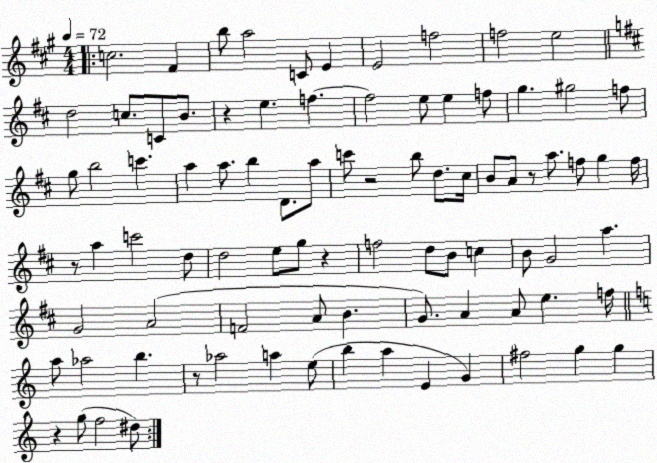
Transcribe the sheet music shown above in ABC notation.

X:1
T:
M:4/4
L:1/8
Q:1/4=72
K:A
|: =c6 F2 | b a4 =C E2 | E4 =f4 | =f4 e4 ||
K:D
d4 =c3/2 =C B3/2 | z2 e3 =f3- | =f4 e e2 =f | g3 ^g4 =f |
g b4 =c'3 | a2 a3/2 b2 D3/2 a | =c' z4 b d3/2 ^c/2 | B A z a3/2 =f g2 =f/2 |
z a2 =c'4 d | d4 e g z2 | =f4 d B =c2 | B G4 a3 |
G4 (A4 | =F4 A B3 | G3/2) A2 A e3 =f/2 ||
K:C
a _a4 b3 | z _a4 =a2 (e | b2 a2 E2 G2) | ^f4 g2 g2 |
z2 (g f4 ^d) :|